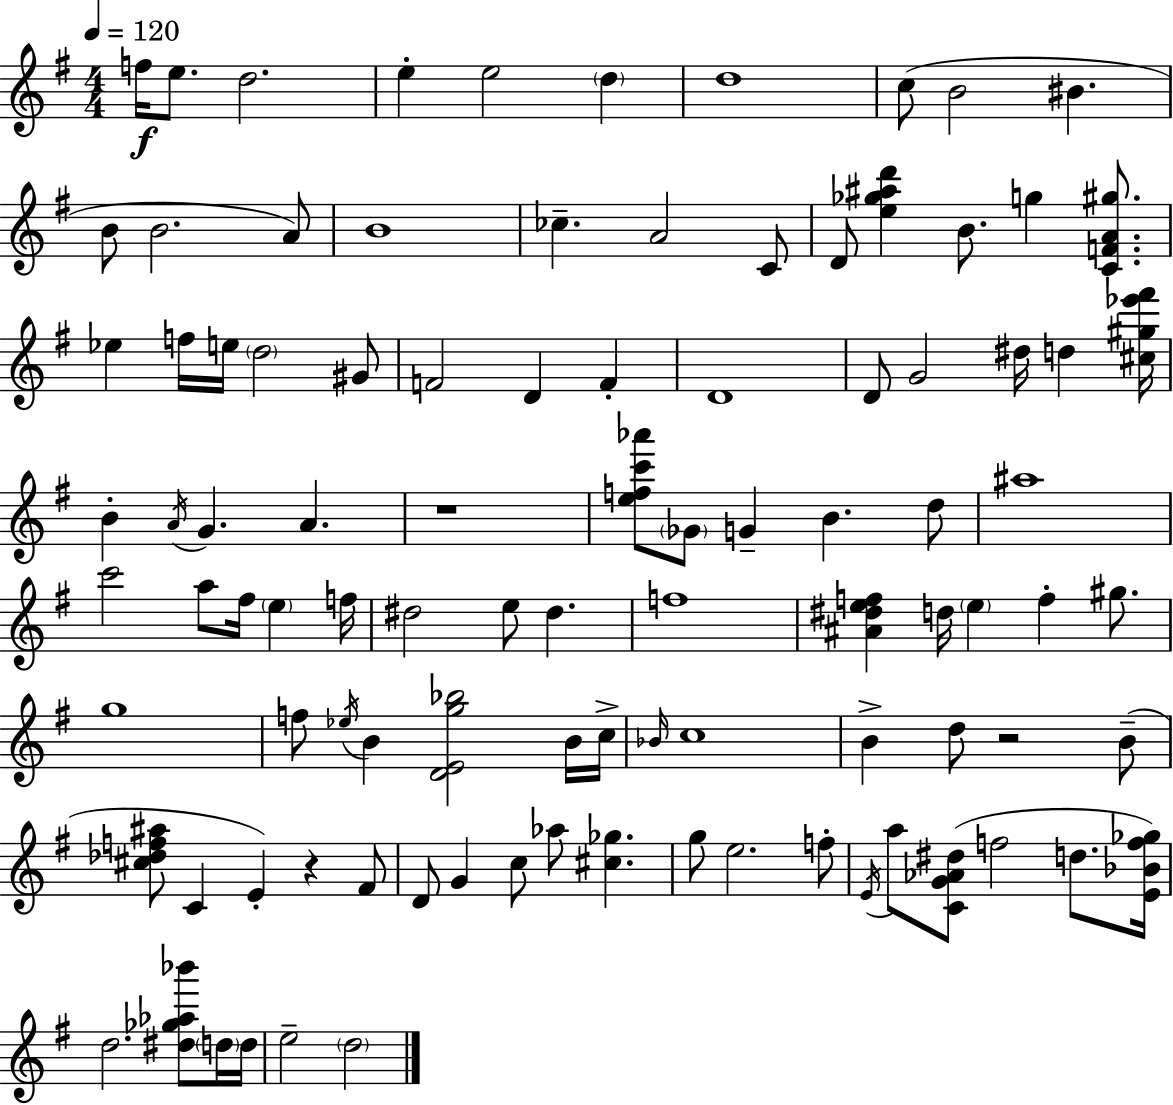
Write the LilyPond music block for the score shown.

{
  \clef treble
  \numericTimeSignature
  \time 4/4
  \key e \minor
  \tempo 4 = 120
  f''16\f e''8. d''2. | e''4-. e''2 \parenthesize d''4 | d''1 | c''8( b'2 bis'4. | \break b'8 b'2. a'8) | b'1 | ces''4.-- a'2 c'8 | d'8 <e'' ges'' ais'' d'''>4 b'8. g''4 <c' f' a' gis''>8. | \break ees''4 f''16 e''16 \parenthesize d''2 gis'8 | f'2 d'4 f'4-. | d'1 | d'8 g'2 dis''16 d''4 <cis'' gis'' ees''' fis'''>16 | \break b'4-. \acciaccatura { a'16 } g'4. a'4. | r1 | <e'' f'' c''' aes'''>8 \parenthesize ges'8 g'4-- b'4. d''8 | ais''1 | \break c'''2 a''8 fis''16 \parenthesize e''4 f''16 | dis''2 e''8 dis''4. | f''1 | <ais' dis'' e'' f''>4 d''16 \parenthesize e''4 f''4-. gis''8. | \break g''1 | f''8 \acciaccatura { ees''16 } b'4 <d' e' g'' bes''>2 b'16 c''16-> | \grace { bes'16 } c''1 | b'4-> d''8 r2 b'8--( | \break <cis'' des'' f'' ais''>8 c'4 e'4-.) r4 fis'8 | d'8 g'4 c''8 aes''8 <cis'' ges''>4. | g''8 e''2. f''8-. | \acciaccatura { e'16 } a''8 <c' g' aes' dis''>8( f''2 d''8. <e' bes' f'' ges''>16) | \break d''2. <dis'' ges'' aes'' bes'''>8 \parenthesize d''16 d''16 | e''2-- \parenthesize d''2 | \bar "|."
}